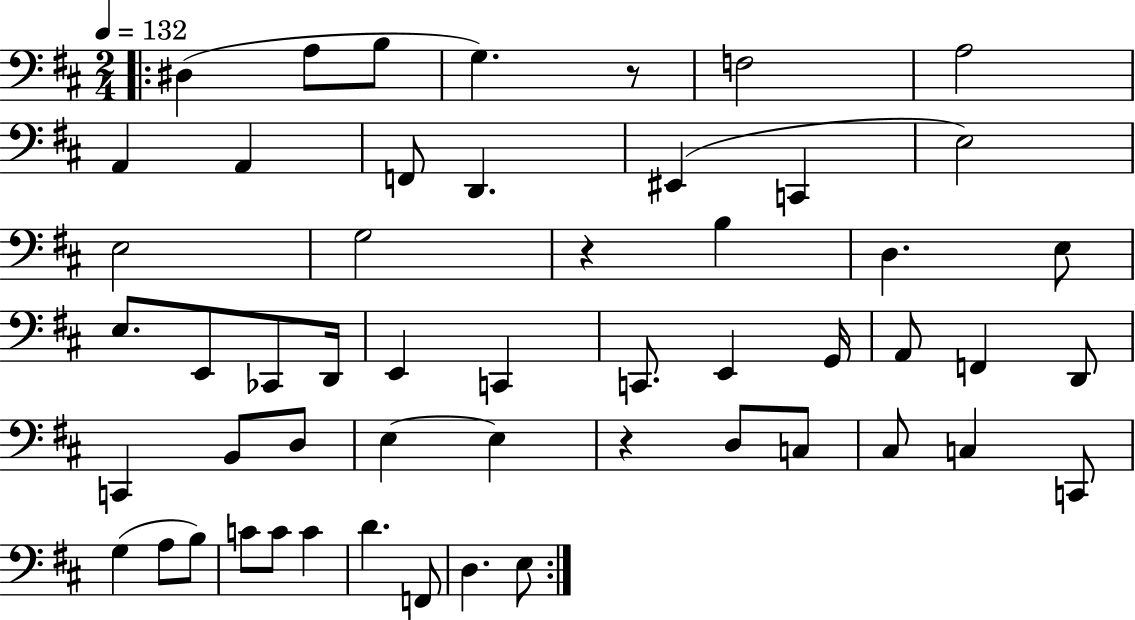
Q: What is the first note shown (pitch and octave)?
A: D#3